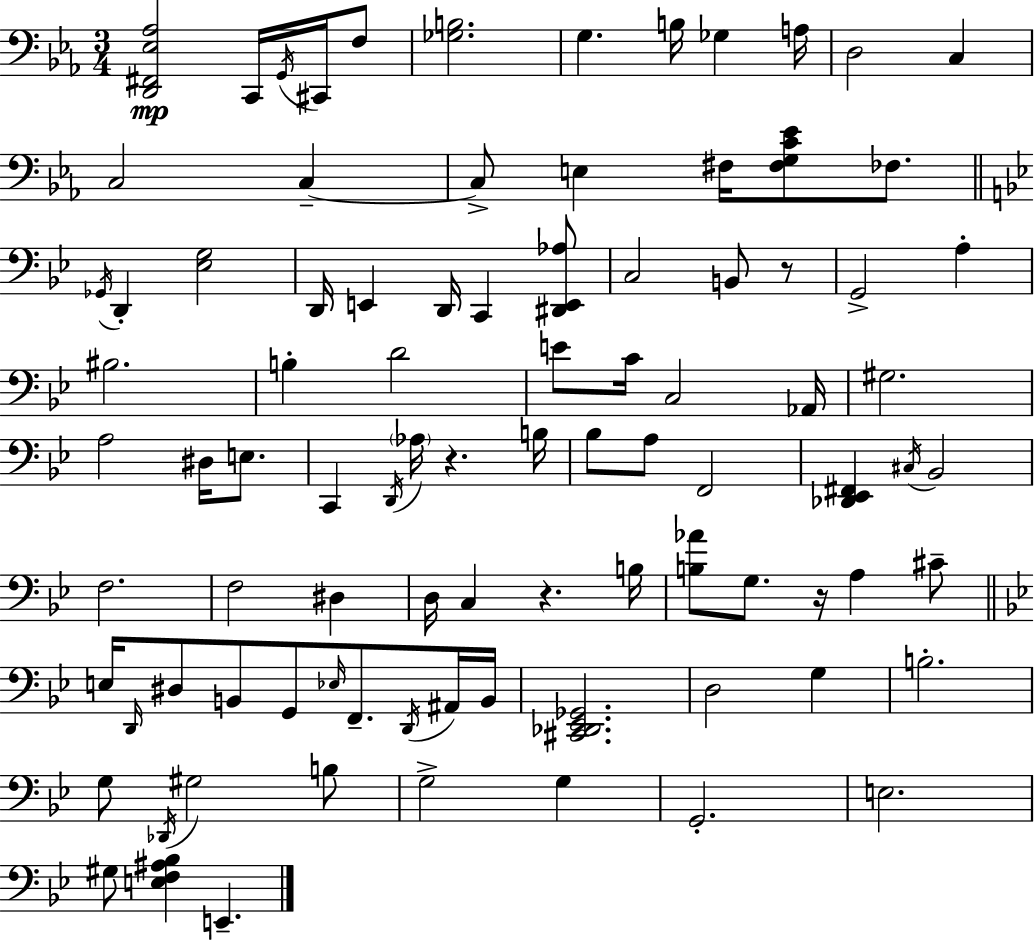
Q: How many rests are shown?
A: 4